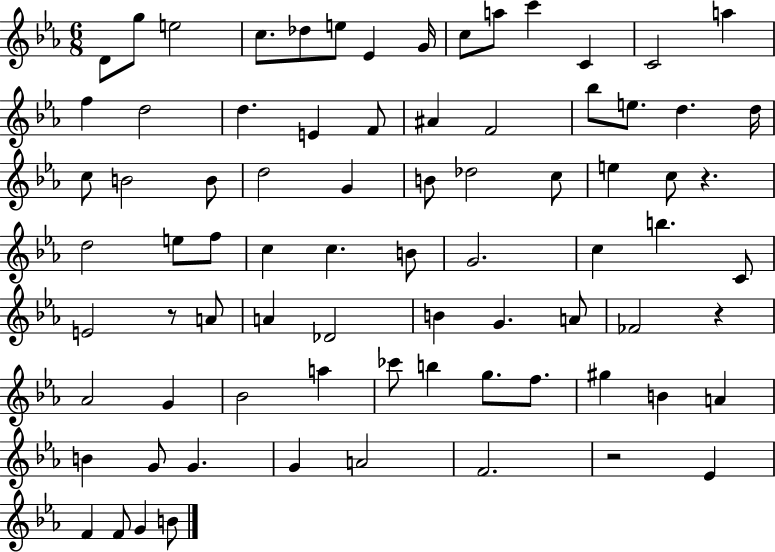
{
  \clef treble
  \numericTimeSignature
  \time 6/8
  \key ees \major
  d'8 g''8 e''2 | c''8. des''8 e''8 ees'4 g'16 | c''8 a''8 c'''4 c'4 | c'2 a''4 | \break f''4 d''2 | d''4. e'4 f'8 | ais'4 f'2 | bes''8 e''8. d''4. d''16 | \break c''8 b'2 b'8 | d''2 g'4 | b'8 des''2 c''8 | e''4 c''8 r4. | \break d''2 e''8 f''8 | c''4 c''4. b'8 | g'2. | c''4 b''4. c'8 | \break e'2 r8 a'8 | a'4 des'2 | b'4 g'4. a'8 | fes'2 r4 | \break aes'2 g'4 | bes'2 a''4 | ces'''8 b''4 g''8. f''8. | gis''4 b'4 a'4 | \break b'4 g'8 g'4. | g'4 a'2 | f'2. | r2 ees'4 | \break f'4 f'8 g'4 b'8 | \bar "|."
}